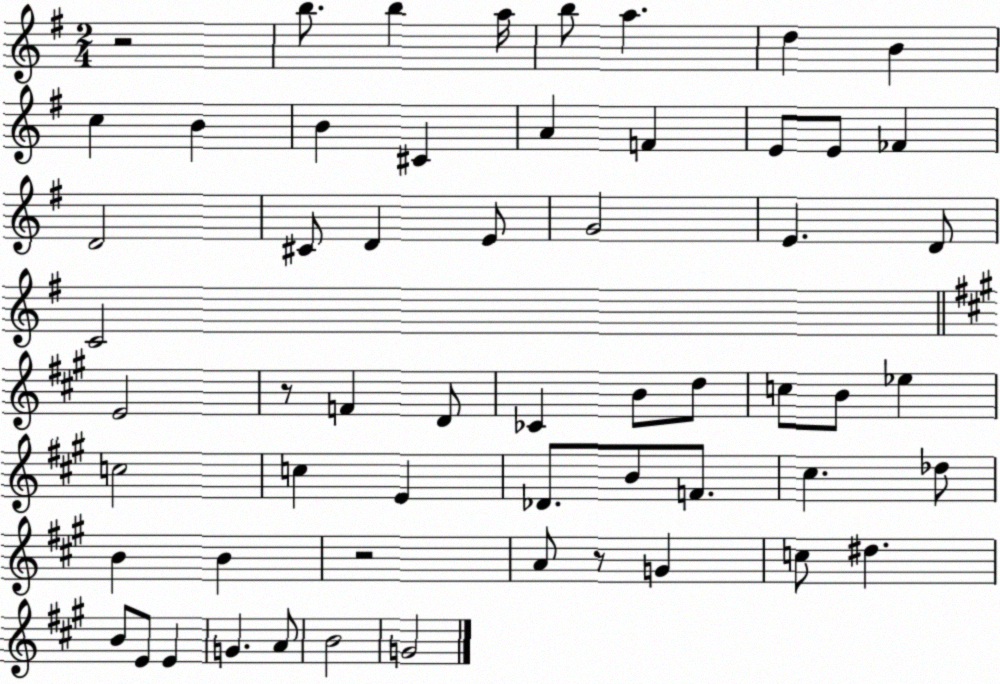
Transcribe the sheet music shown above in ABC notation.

X:1
T:
M:2/4
L:1/8
K:G
z4 | b3/2 b2 a/2 | b a3 | d2 B2 |
c2 B2 | B2 ^C2 | A2 =F2 | E E _F2 |
D4 | ^C D2 E | G4 | E3 D |
C4 ||
K:A
E4 | z =F2 D | _C2 B d | =c B _e2 |
=c4 | =c2 E2 | _D3/2 B =F3/2 | c3 _d |
B2 B2 | z4 | A z =G2 | =c ^d3 |
B E E2 | =G3 A | B4 | =G4 |]